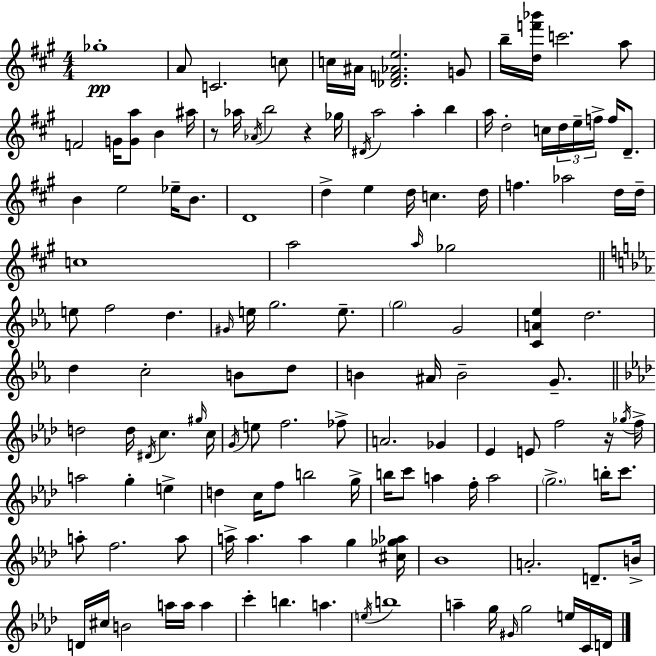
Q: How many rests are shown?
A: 3